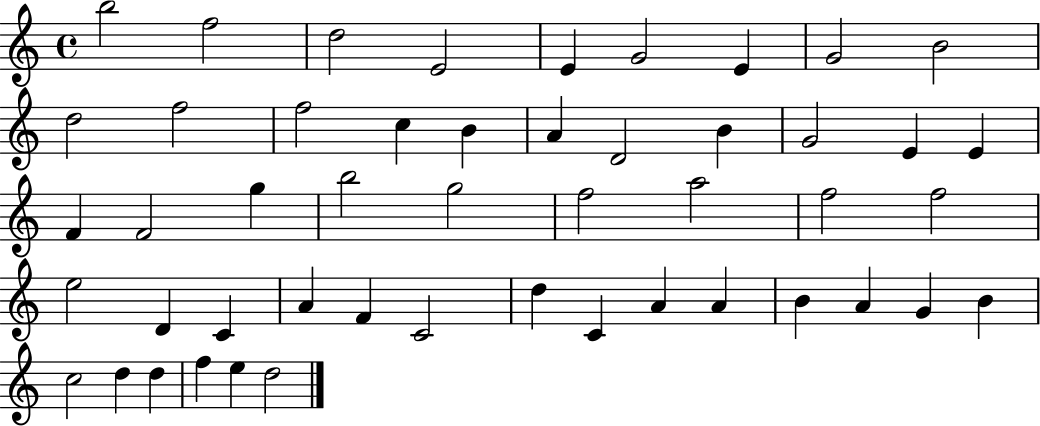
B5/h F5/h D5/h E4/h E4/q G4/h E4/q G4/h B4/h D5/h F5/h F5/h C5/q B4/q A4/q D4/h B4/q G4/h E4/q E4/q F4/q F4/h G5/q B5/h G5/h F5/h A5/h F5/h F5/h E5/h D4/q C4/q A4/q F4/q C4/h D5/q C4/q A4/q A4/q B4/q A4/q G4/q B4/q C5/h D5/q D5/q F5/q E5/q D5/h